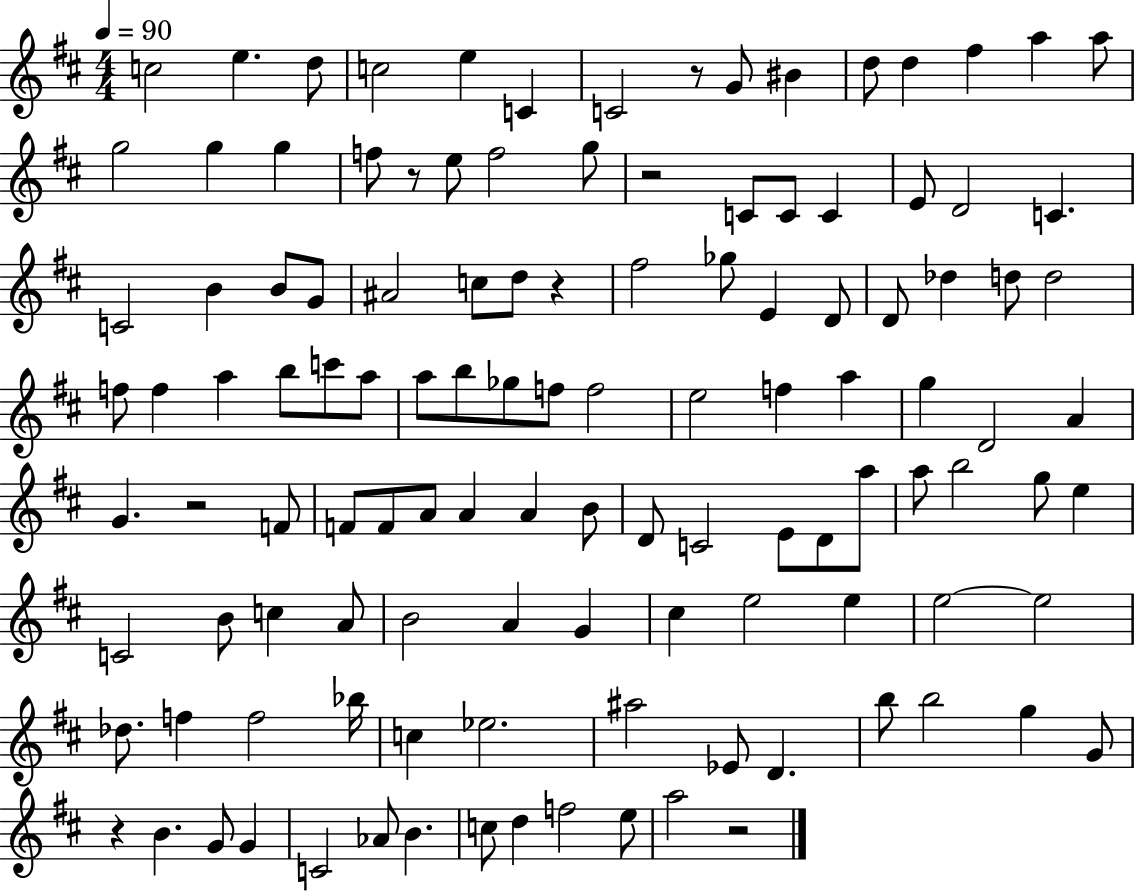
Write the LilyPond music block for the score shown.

{
  \clef treble
  \numericTimeSignature
  \time 4/4
  \key d \major
  \tempo 4 = 90
  c''2 e''4. d''8 | c''2 e''4 c'4 | c'2 r8 g'8 bis'4 | d''8 d''4 fis''4 a''4 a''8 | \break g''2 g''4 g''4 | f''8 r8 e''8 f''2 g''8 | r2 c'8 c'8 c'4 | e'8 d'2 c'4. | \break c'2 b'4 b'8 g'8 | ais'2 c''8 d''8 r4 | fis''2 ges''8 e'4 d'8 | d'8 des''4 d''8 d''2 | \break f''8 f''4 a''4 b''8 c'''8 a''8 | a''8 b''8 ges''8 f''8 f''2 | e''2 f''4 a''4 | g''4 d'2 a'4 | \break g'4. r2 f'8 | f'8 f'8 a'8 a'4 a'4 b'8 | d'8 c'2 e'8 d'8 a''8 | a''8 b''2 g''8 e''4 | \break c'2 b'8 c''4 a'8 | b'2 a'4 g'4 | cis''4 e''2 e''4 | e''2~ e''2 | \break des''8. f''4 f''2 bes''16 | c''4 ees''2. | ais''2 ees'8 d'4. | b''8 b''2 g''4 g'8 | \break r4 b'4. g'8 g'4 | c'2 aes'8 b'4. | c''8 d''4 f''2 e''8 | a''2 r2 | \break \bar "|."
}